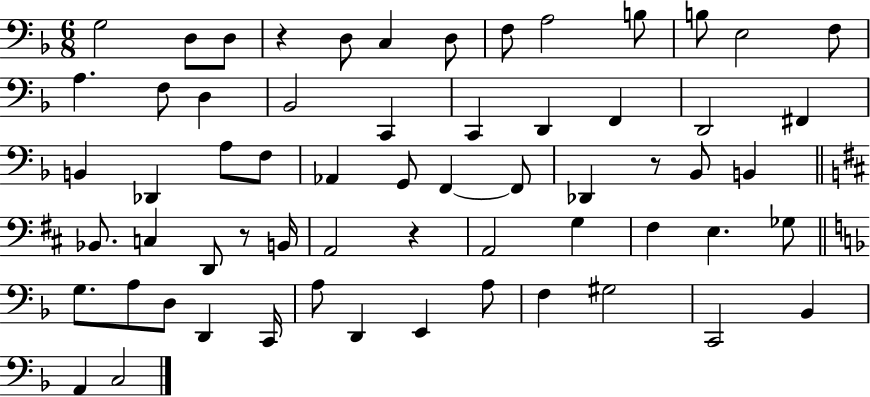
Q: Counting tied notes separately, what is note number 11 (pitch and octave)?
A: E3